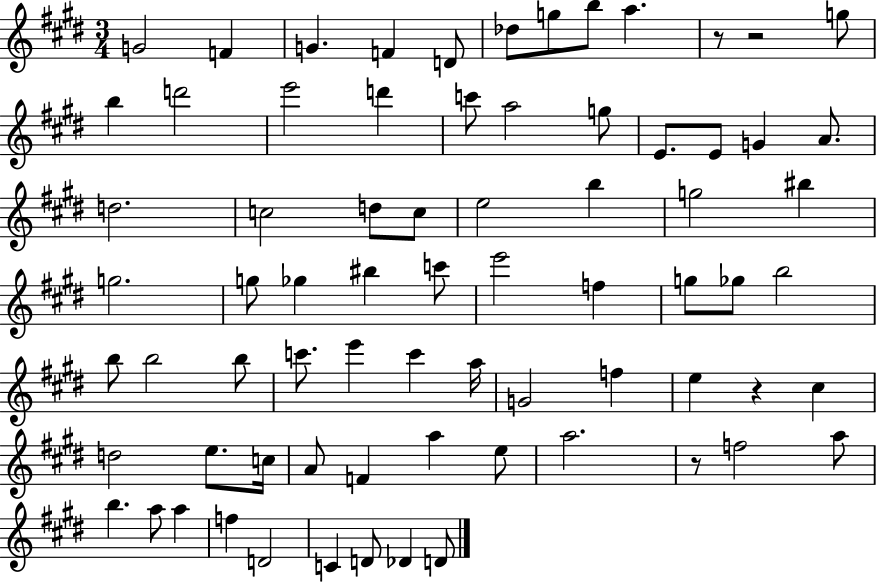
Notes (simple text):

G4/h F4/q G4/q. F4/q D4/e Db5/e G5/e B5/e A5/q. R/e R/h G5/e B5/q D6/h E6/h D6/q C6/e A5/h G5/e E4/e. E4/e G4/q A4/e. D5/h. C5/h D5/e C5/e E5/h B5/q G5/h B#5/q G5/h. G5/e Gb5/q B#5/q C6/e E6/h F5/q G5/e Gb5/e B5/h B5/e B5/h B5/e C6/e. E6/q C6/q A5/s G4/h F5/q E5/q R/q C#5/q D5/h E5/e. C5/s A4/e F4/q A5/q E5/e A5/h. R/e F5/h A5/e B5/q. A5/e A5/q F5/q D4/h C4/q D4/e Db4/q D4/e